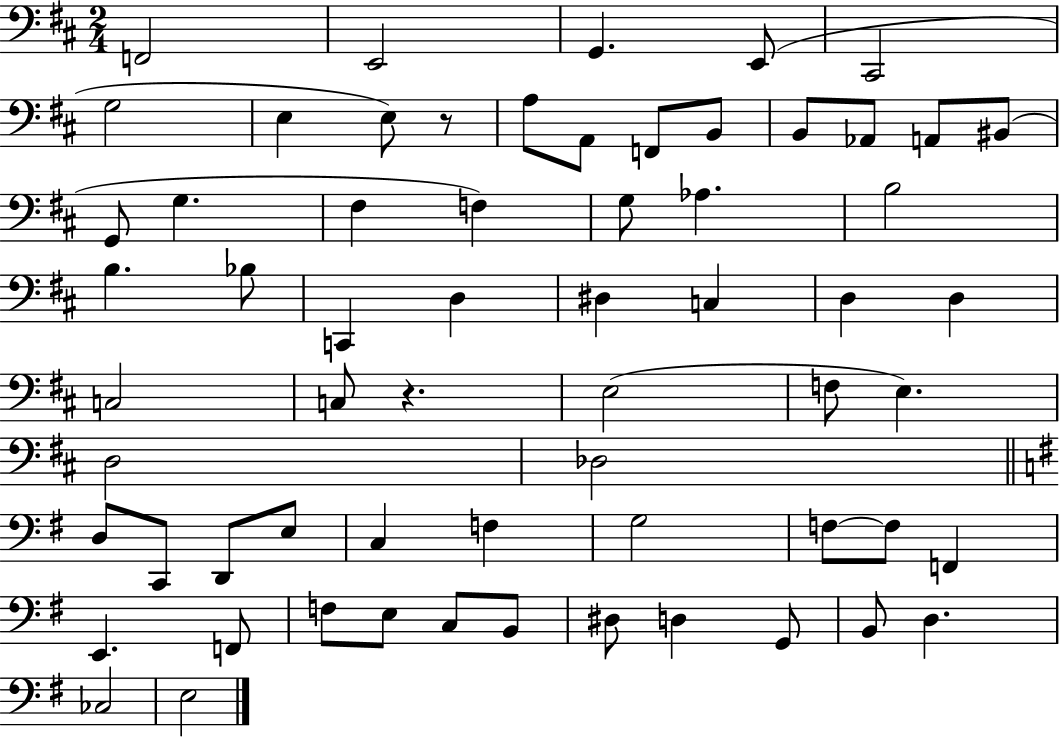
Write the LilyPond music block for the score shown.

{
  \clef bass
  \numericTimeSignature
  \time 2/4
  \key d \major
  f,2 | e,2 | g,4. e,8( | cis,2 | \break g2 | e4 e8) r8 | a8 a,8 f,8 b,8 | b,8 aes,8 a,8 bis,8( | \break g,8 g4. | fis4 f4) | g8 aes4. | b2 | \break b4. bes8 | c,4 d4 | dis4 c4 | d4 d4 | \break c2 | c8 r4. | e2( | f8 e4.) | \break d2 | des2 | \bar "||" \break \key g \major d8 c,8 d,8 e8 | c4 f4 | g2 | f8~ f8 f,4 | \break e,4. f,8 | f8 e8 c8 b,8 | dis8 d4 g,8 | b,8 d4. | \break ces2 | e2 | \bar "|."
}